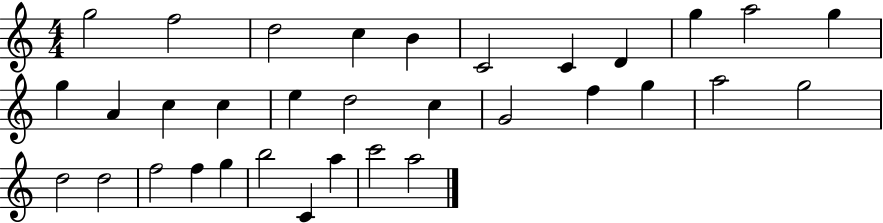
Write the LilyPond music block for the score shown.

{
  \clef treble
  \numericTimeSignature
  \time 4/4
  \key c \major
  g''2 f''2 | d''2 c''4 b'4 | c'2 c'4 d'4 | g''4 a''2 g''4 | \break g''4 a'4 c''4 c''4 | e''4 d''2 c''4 | g'2 f''4 g''4 | a''2 g''2 | \break d''2 d''2 | f''2 f''4 g''4 | b''2 c'4 a''4 | c'''2 a''2 | \break \bar "|."
}